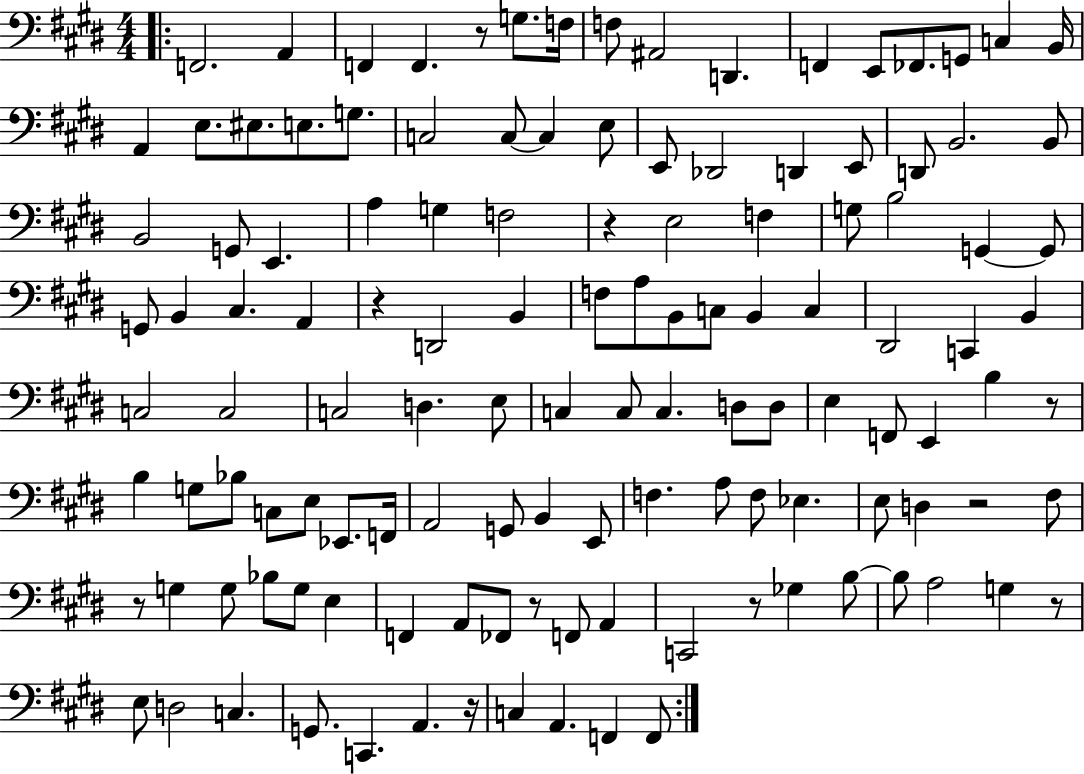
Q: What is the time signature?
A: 4/4